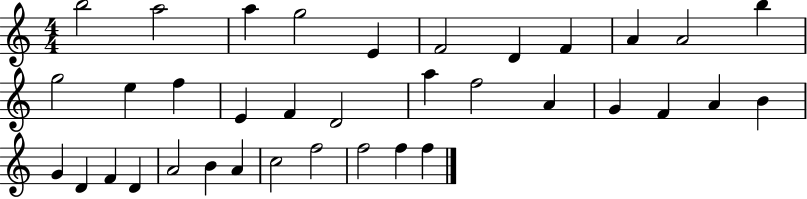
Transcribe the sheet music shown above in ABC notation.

X:1
T:
M:4/4
L:1/8
K:C
b4 a4 | a2 g4 E2 | F4 D2 F2 | A2 A4 b2 |
g4 e2 f2 | E2 F2 D4 | a2 f4 A2 | G2 F2 A2 B2 |
G2 D2 F2 D2 | A4 B2 A2 | c4 f4 | f4 f2 f2 |]